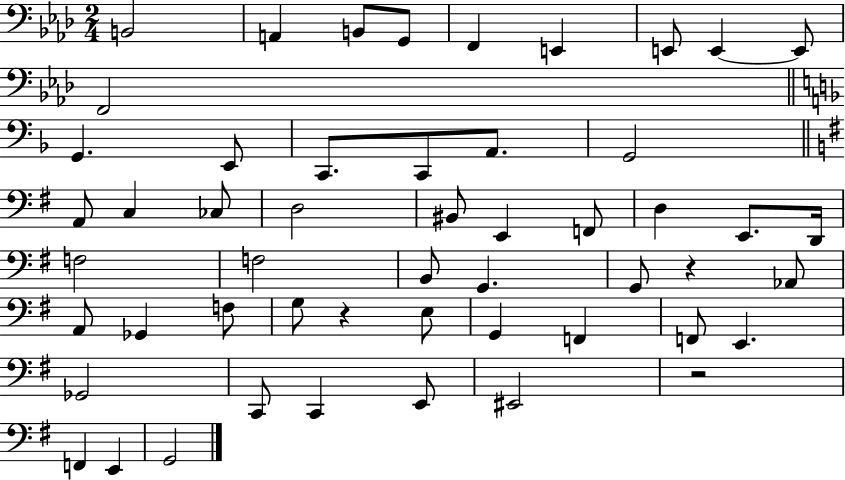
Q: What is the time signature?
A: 2/4